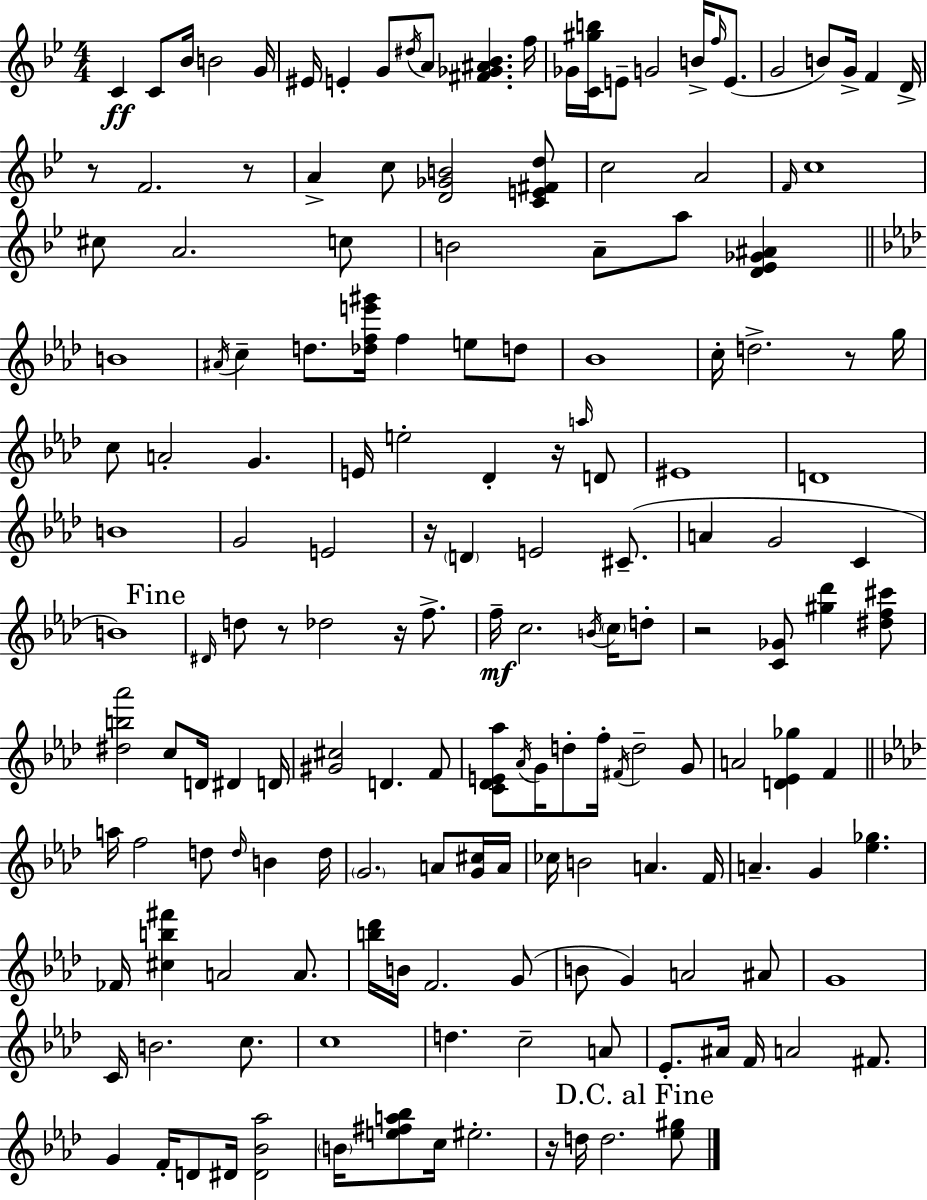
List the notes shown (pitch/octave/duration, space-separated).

C4/q C4/e Bb4/s B4/h G4/s E#4/s E4/q G4/e {D#5/s} A4/e [F#4,Gb4,A#4,Bb4]/q. F5/s Gb4/s [C4,G#5,B5]/s E4/e G4/h B4/s {F5/s} E4/e. G4/h B4/e G4/s F4/q D4/s R/e F4/h. R/e A4/q C5/e [D4,Gb4,B4]/h [C4,E4,F#4,D5]/e C5/h A4/h {F4/s} C5/w C#5/e A4/h. C5/e B4/h A4/e A5/e [D4,Eb4,Gb4,A#4]/q B4/w {A#4/s} C5/q D5/e. [Db5,F5,E6,G#6]/s F5/q E5/e D5/e Bb4/w C5/s D5/h. R/e G5/s C5/e A4/h G4/q. E4/s E5/h Db4/q R/s {A5/s} D4/e E#4/w D4/w B4/w G4/h E4/h R/s D4/q E4/h C#4/e. A4/q G4/h C4/q B4/w {D#4/s} D5/e R/e Db5/h R/s F5/e. F5/s C5/h. {B4/s} C5/s D5/e R/h [C4,Gb4]/e [G#5,Db6]/q [D#5,F5,C#6]/e [D#5,B5,Ab6]/h C5/e D4/s D#4/q D4/s [G#4,C#5]/h D4/q. F4/e [C4,Db4,E4,Ab5]/e {Ab4/s} G4/s D5/e F5/s {F#4/s} D5/h G4/e A4/h [D4,Eb4,Gb5]/q F4/q A5/s F5/h D5/e {D5/s} B4/q D5/s G4/h. A4/e [G4,C#5]/s A4/s Cb5/s B4/h A4/q. F4/s A4/q. G4/q [Eb5,Gb5]/q. Fb4/s [C#5,B5,F#6]/q A4/h A4/e. [B5,Db6]/s B4/s F4/h. G4/e B4/e G4/q A4/h A#4/e G4/w C4/s B4/h. C5/e. C5/w D5/q. C5/h A4/e Eb4/e. A#4/s F4/s A4/h F#4/e. G4/q F4/s D4/e D#4/s [D#4,Bb4,Ab5]/h B4/s [E5,F#5,A5,Bb5]/e C5/s E#5/h. R/s D5/s D5/h. [Eb5,G#5]/e